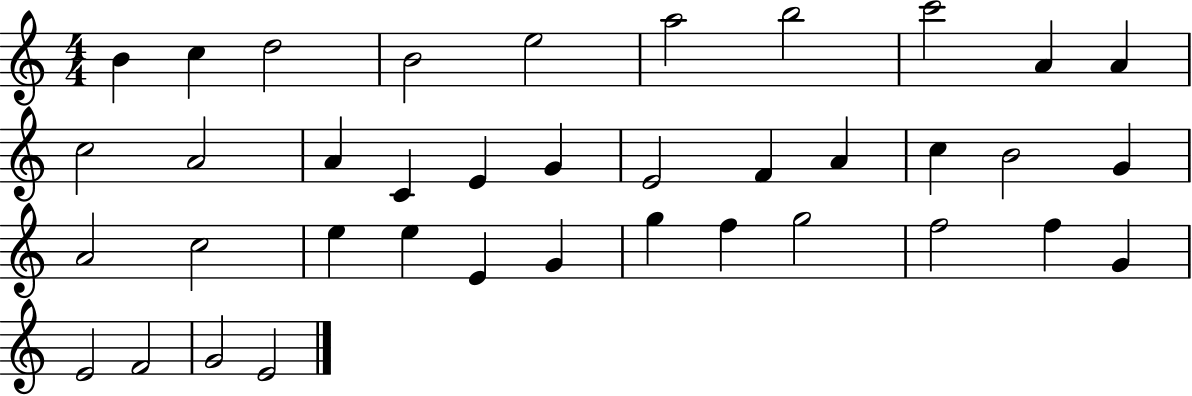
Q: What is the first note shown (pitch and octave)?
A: B4